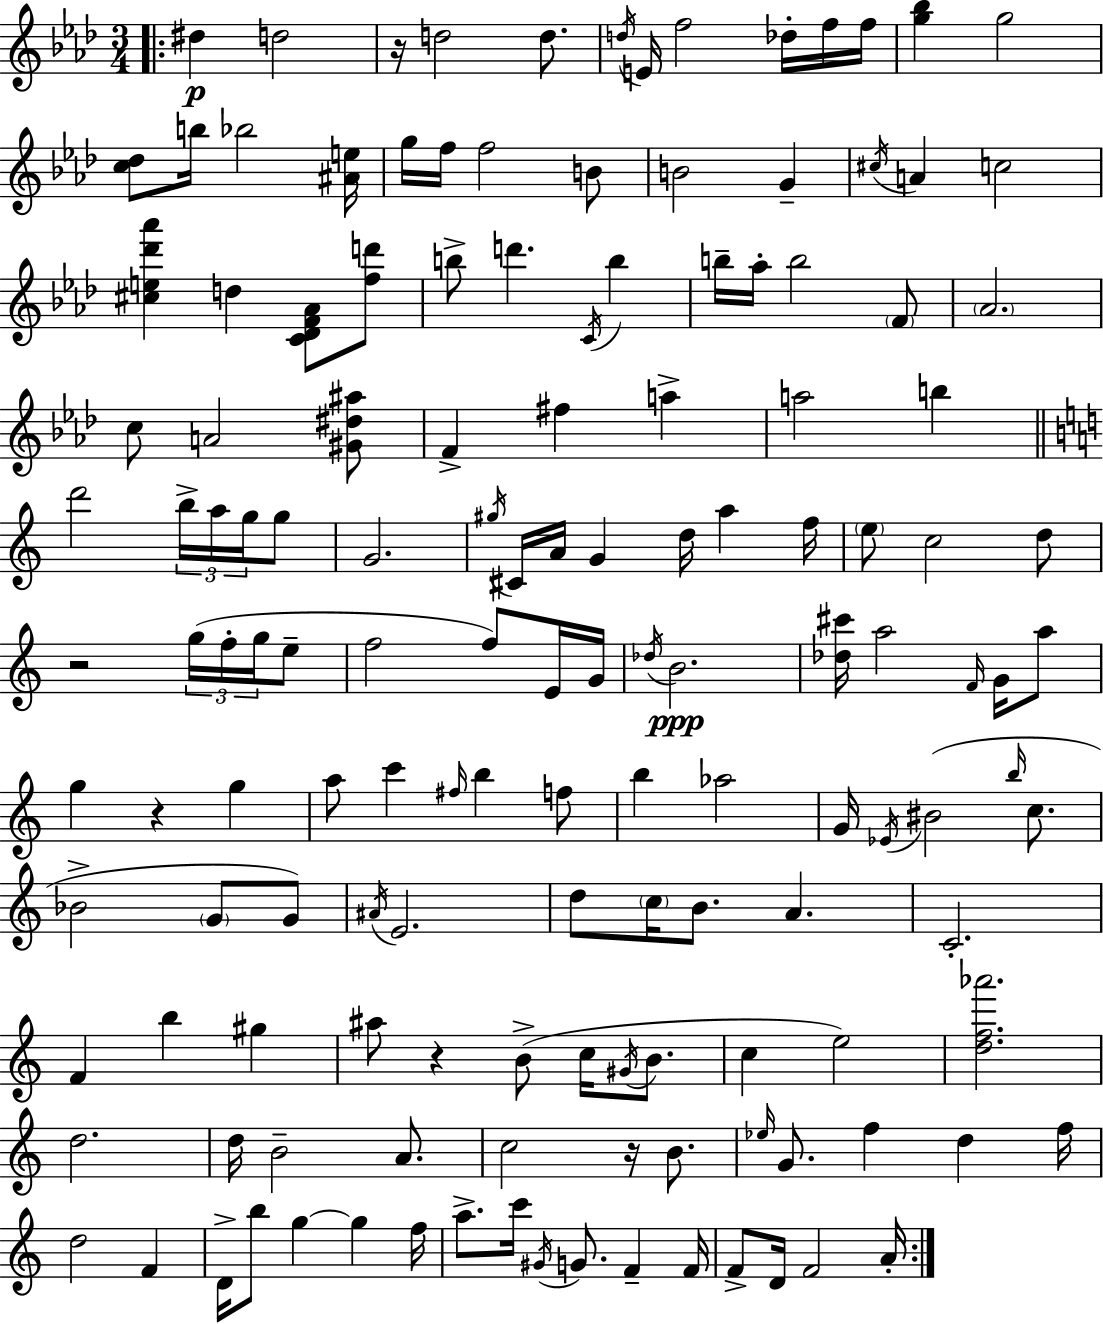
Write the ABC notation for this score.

X:1
T:
M:3/4
L:1/8
K:Ab
|: !p!^d2 =d4 | z/2 =d4 =d3/2 | {/=d/2} =E/2 f4 ._d/2 f/2 f/2 | [gb]2 g4 |
[cd] =b/2 _b4 [^A=e]/2 | g/2 f/2 f4 =B | =B4 !tenuto!G2 | {/^c/2} =A2 =c4 |
[^c=ed'a']2 =d2 [=C_DFA] [f=d'] | !accent!=b =d'3 {/C/2} =b2 | !tenuto!=b/2 .a/2 =b4 F | A6 |
c =A4 [^G^d^a] | !accent!F2 ^f2 !accent!=a2 | =a4 =b2 ||
K:C
d'4 (3!accent!b/2 a/2 g/2 g | G6 | {/^g/2} ^C/2 A/2 =G2 d/2 a2 f/2 | e c4 d |
z4 (3(g/2 .f/2 g/2 !tenuto!e | f4 f) E/2 G/2 | {/_d/2} !ppp!B6 | [_d^c']/2 a4 {F/2} G/2 a |
g2 z2 g2 | a c'2 {^f/2} b2 =f | b2 _a4 | G/2 {/_E/2} (^B4 {=b/2} c3/2 |
!accent!_B4 G G) | {/^A/2} E6 | d c/2 B3/2 A3 | .C6 |
F2 b2 ^g2 | ^a z2 (!accent!B c/2 {/^G/2} B3/2 | c2 e4) | [df_a']6 |
d6 | d/2 !tenuto!B4 A3/2 | c4 z/2 B3/2 | {_e/2} G3/2 f2 d2 f/2 |
d4 F2 | !accent!D/2 b g2- g2 f/2 | !accent!a3/2 c'/2 {/^G/2} =G3/2 !tenuto!F2 F/2 | !accent!F D/2 F4 .A/2 :|